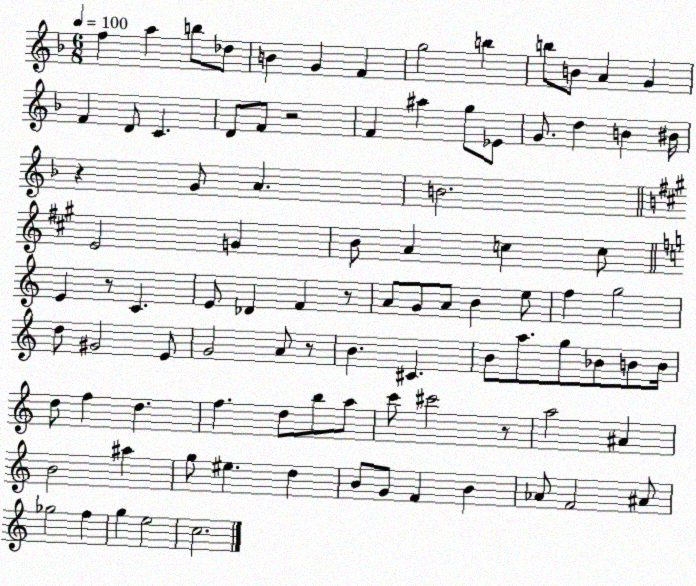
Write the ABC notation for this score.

X:1
T:
M:6/8
L:1/8
Q:1/4=100
K:F
f2 a2 =b _d | =B2 G2 F2 | g4 =b2 | =b =B A2 G2 |
F2 D C3 | D F z4 | F2 ^a2 g _E | G3/2 d2 =B2 ^B/2 |
z2 G A3 | =B6 ||
K:A
E4 =G2 | B A2 =c2 =c ||
K:C
E2 z C3 | E _D2 F2 z | A G A B2 e | f2 g4 |
d ^G4 E | G4 A z | B3 ^C3 | B a3/2 g _B =B =B/2 |
d f2 d3 | f3 d b a | c' ^c'4 z | a4 ^A2 |
B4 ^a2 | g ^e3 d2 | B G F2 B2 | _A F4 ^A |
_g4 f2 | g2 e4 | c6 |]